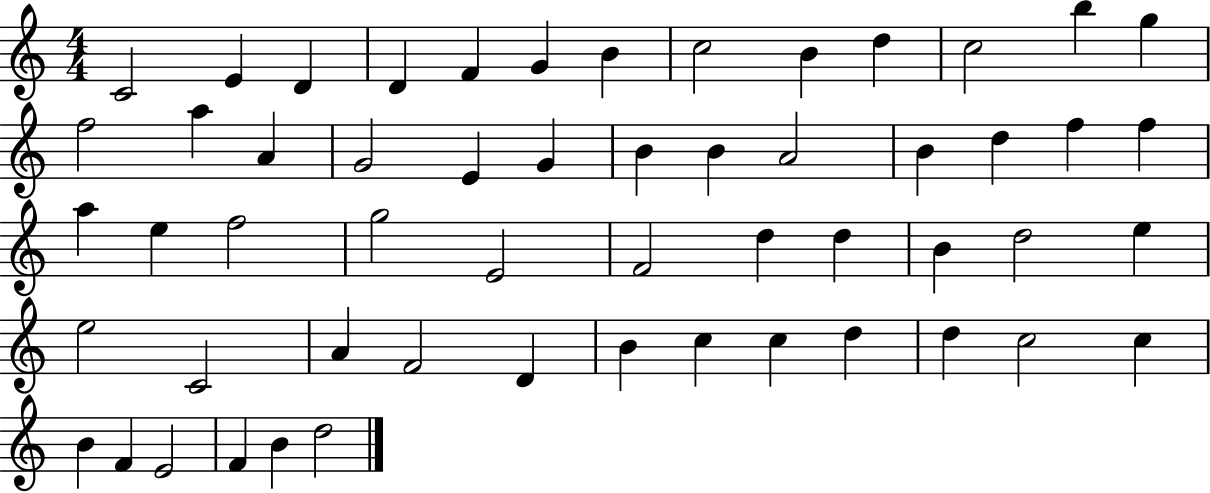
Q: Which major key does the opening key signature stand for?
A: C major